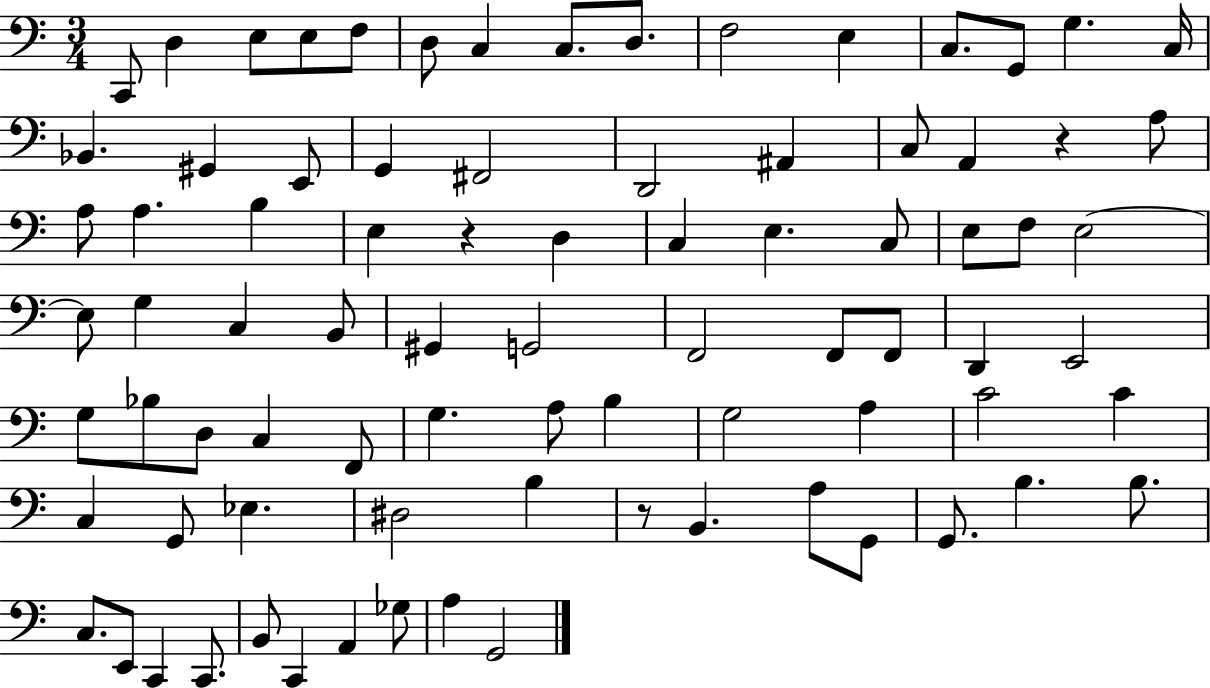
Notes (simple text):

C2/e D3/q E3/e E3/e F3/e D3/e C3/q C3/e. D3/e. F3/h E3/q C3/e. G2/e G3/q. C3/s Bb2/q. G#2/q E2/e G2/q F#2/h D2/h A#2/q C3/e A2/q R/q A3/e A3/e A3/q. B3/q E3/q R/q D3/q C3/q E3/q. C3/e E3/e F3/e E3/h E3/e G3/q C3/q B2/e G#2/q G2/h F2/h F2/e F2/e D2/q E2/h G3/e Bb3/e D3/e C3/q F2/e G3/q. A3/e B3/q G3/h A3/q C4/h C4/q C3/q G2/e Eb3/q. D#3/h B3/q R/e B2/q. A3/e G2/e G2/e. B3/q. B3/e. C3/e. E2/e C2/q C2/e. B2/e C2/q A2/q Gb3/e A3/q G2/h